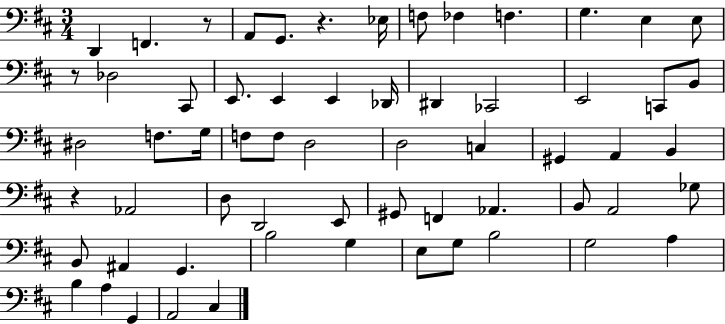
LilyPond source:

{
  \clef bass
  \numericTimeSignature
  \time 3/4
  \key d \major
  d,4 f,4. r8 | a,8 g,8. r4. ees16 | f8 fes4 f4. | g4. e4 e8 | \break r8 des2 cis,8 | e,8. e,4 e,4 des,16 | dis,4 ces,2 | e,2 c,8 b,8 | \break dis2 f8. g16 | f8 f8 d2 | d2 c4 | gis,4 a,4 b,4 | \break r4 aes,2 | d8 d,2 e,8 | gis,8 f,4 aes,4. | b,8 a,2 ges8 | \break b,8 ais,4 g,4. | b2 g4 | e8 g8 b2 | g2 a4 | \break b4 a4 g,4 | a,2 cis4 | \bar "|."
}